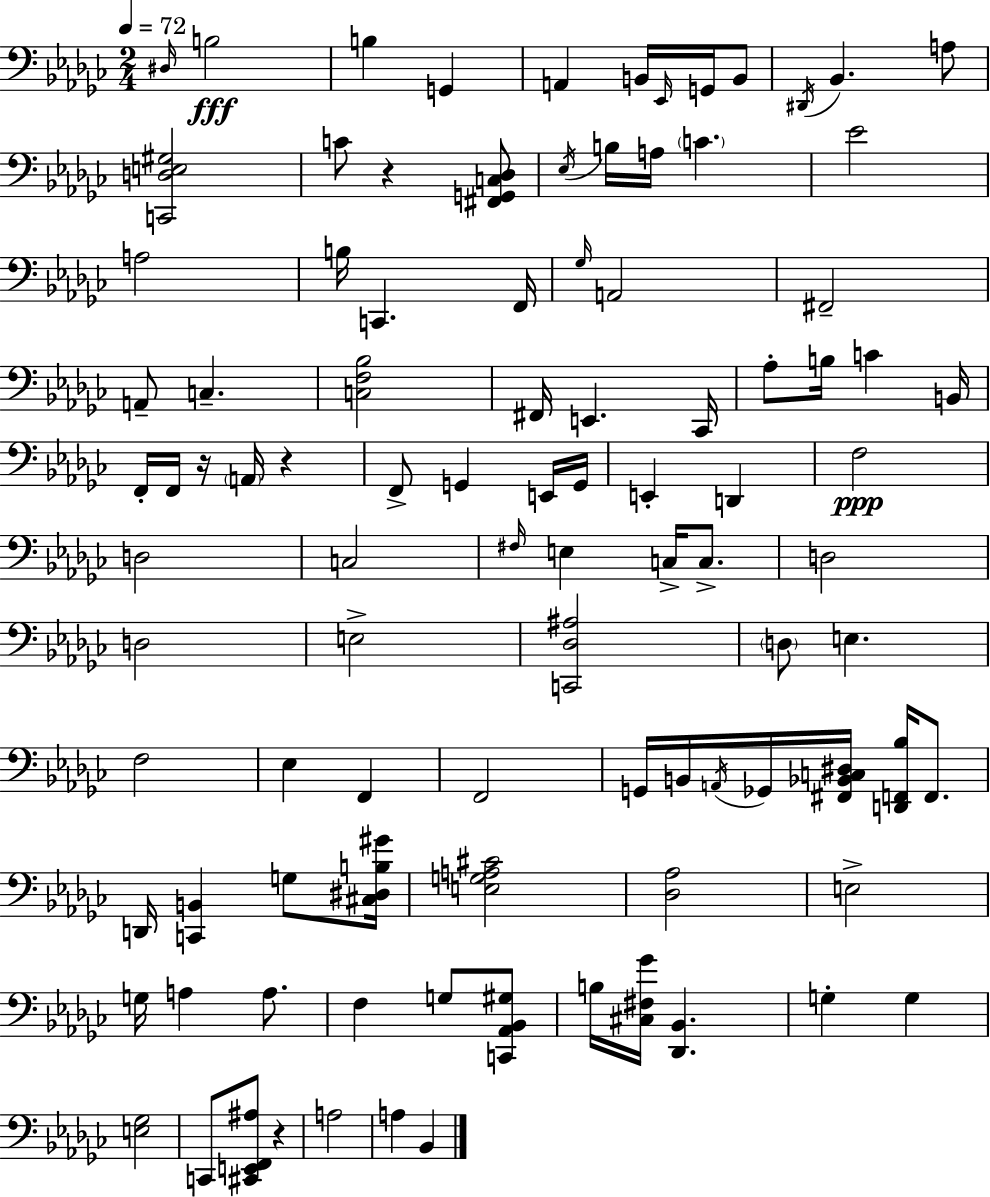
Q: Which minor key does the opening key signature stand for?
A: Eb minor